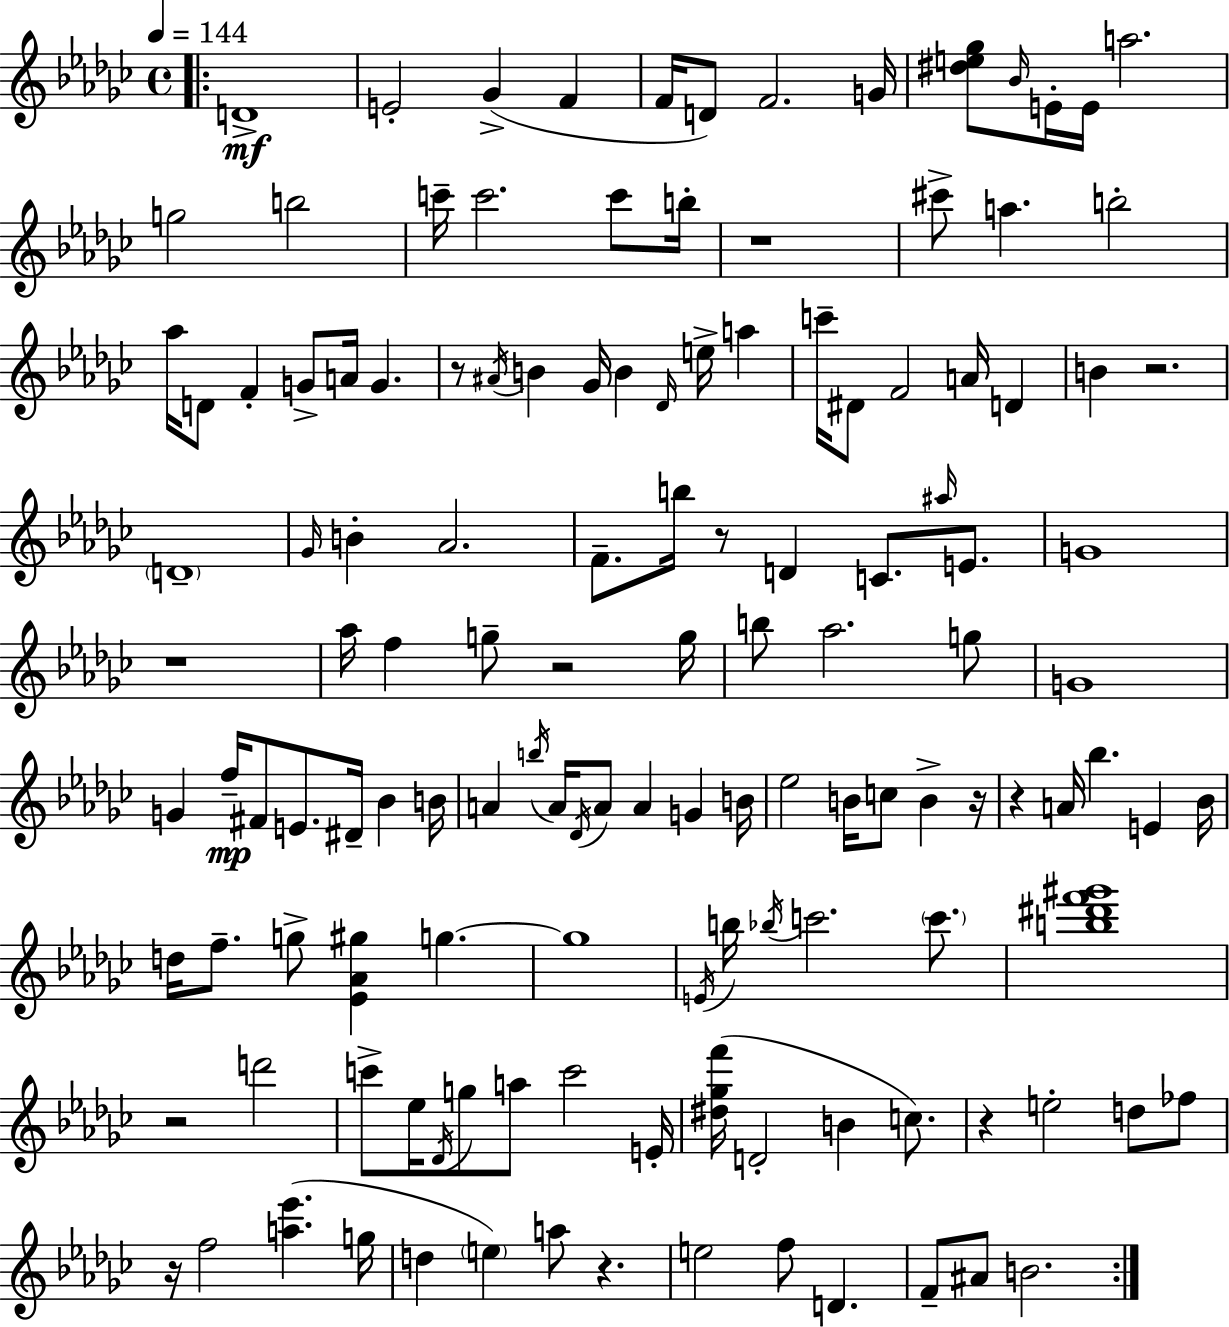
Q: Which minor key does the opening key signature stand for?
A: Eb minor